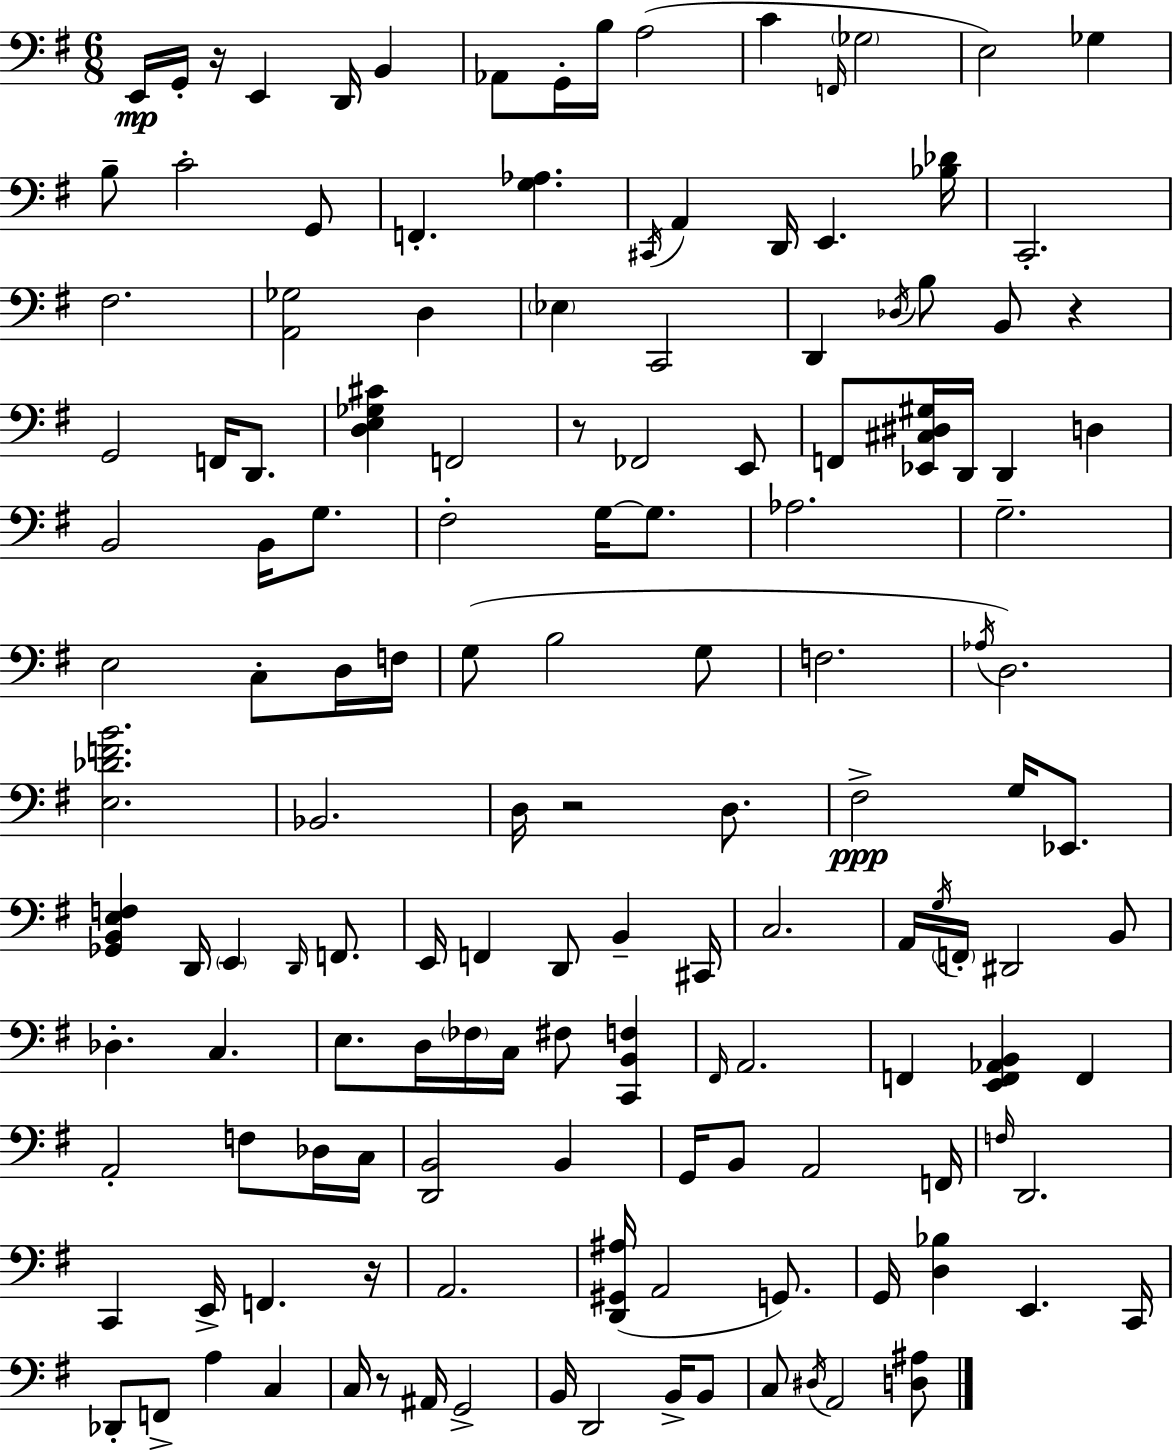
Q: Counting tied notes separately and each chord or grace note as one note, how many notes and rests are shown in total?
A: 144